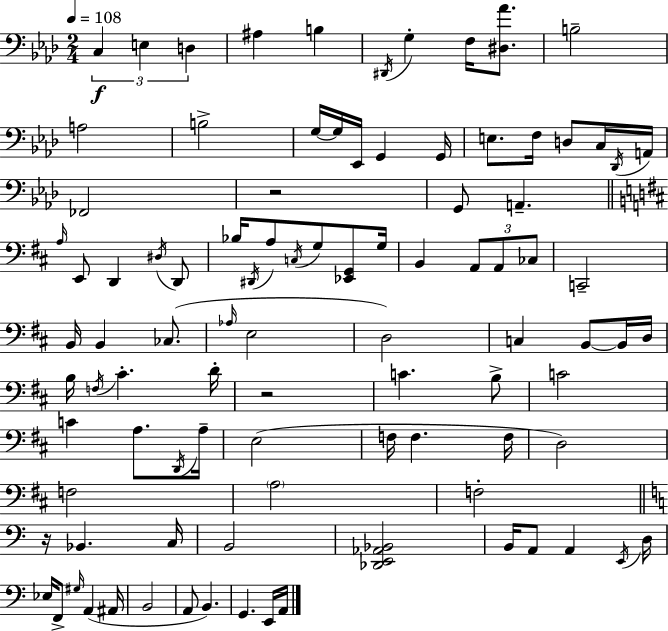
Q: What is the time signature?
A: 2/4